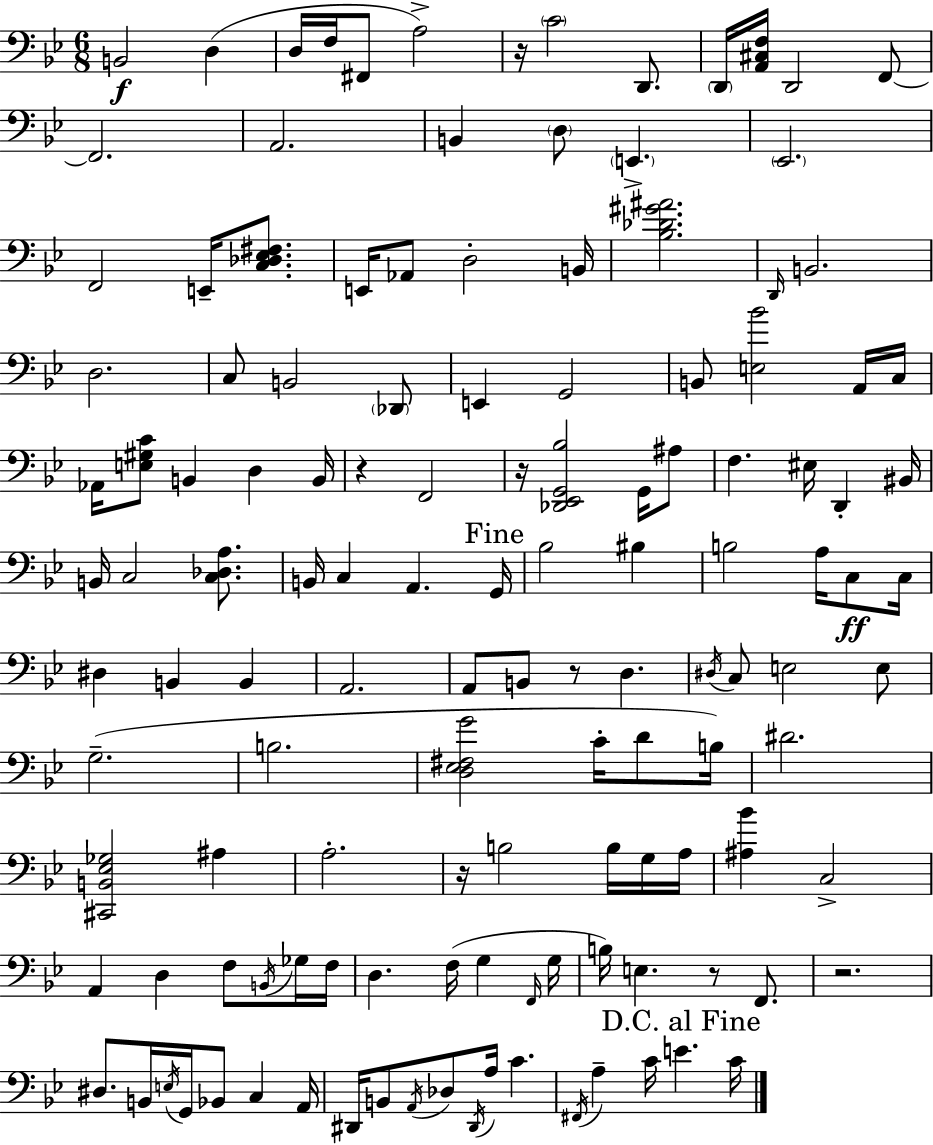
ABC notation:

X:1
T:
M:6/8
L:1/8
K:Bb clef=bass
!f!=B,,4 (D,2 | D,/2 F,/2 ^F,, !accent!A,4) | z/2 C4 D,,3/2 | D,,/2 [A,,^C,F,]/2 D,,4 F,,- |
F,,6 | A,,6 | =B,,2 D, !accent!=E,,3 | E,,6 |
F,,4 !tenuto!=E,,/2 [C,_D,_E,^F,]3/2 | =E,,/2 _A,, .D,4 =B,,/2 | [B,_D^G^A]6 | {D,,/2} =B,,6 |
D,6 | C, =B,,4 _D,, | =E,,2 G,,4 | =B,, [=E,_B]4 A,,/2 C,/2 |
_A,,/2 [=E,^G,C] =B,,2 D,2 =B,,/2 | z2 F,,4 | z/2 [_D,,E,,G,,B,]4 G,,/2 ^A, | F,3 ^E,/2 .D,,2 ^B,,/2 |
=B,,/2 C,4 [C,_D,A,]3/2 | =B,,/2 C,2 A,,3 G,,/2 "^Fine"| B,4 ^B,2 | =B,4 A,/2 !ff!C, C,/2 |
^D,2 =B,,2 =B,,2 | A,,6 | A,, =B,, z D,3 | {/^D,/2} C, =E,4 =E, |
(!tenuto!G,6 | =B,6 | [D,E,^F,G]4 .C/2 D =B,/2) | ^D6 |
[^C,,=B,,E,_G,]4 ^A,2 | .A,6 | z/2 =B,4 =B,/2 G,/2 A,/2 | [^A,B]2 !accent!C,4 |
A,,2 D,2 F, {/=B,,/2} _G,/2 F,/2 | D,3 (F,/2 G,2 {F,,/2} G,/2 | =B,/2) =E,3 z F,,3/2 | z6 |
^D,3/2 =B,,/2 {/=E,/2} G,,/2 _B,, C,2 A,,/2 | ^D,,/2 =B,, {/A,,/2} _D, {/^D,,/2} A,/2 C3 | {/^F,,/2} !tenuto!A,2 C/2 =E3 C/2 "^D.C. al Fine"|]